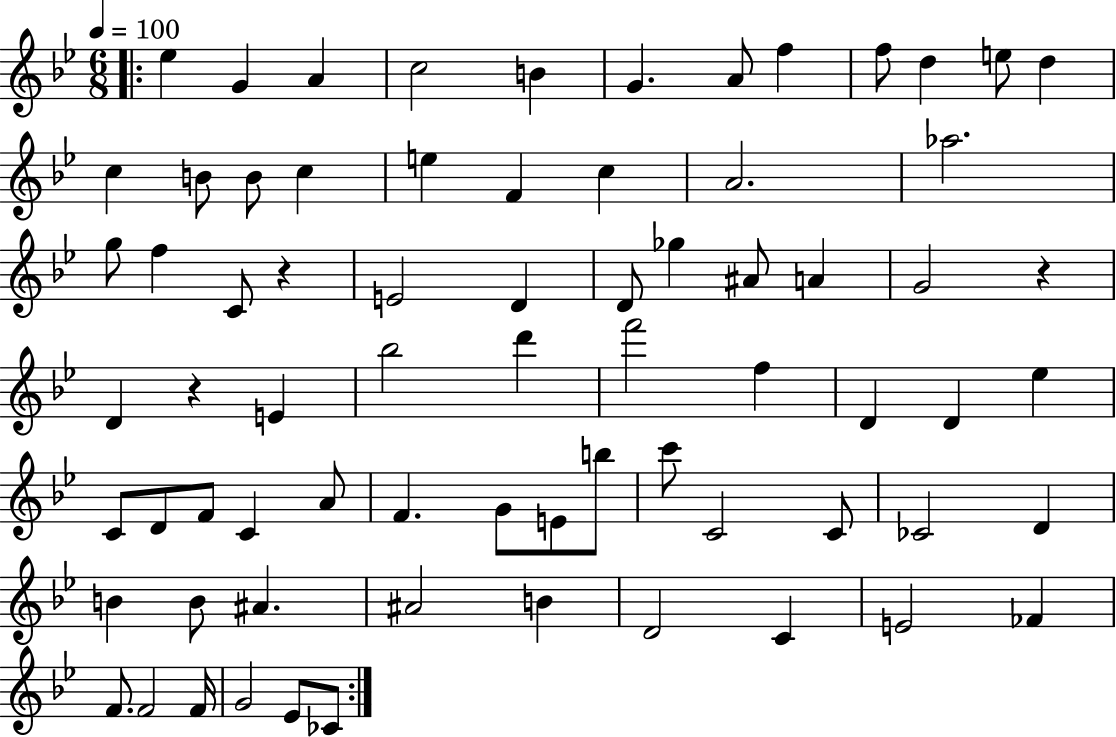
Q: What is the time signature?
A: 6/8